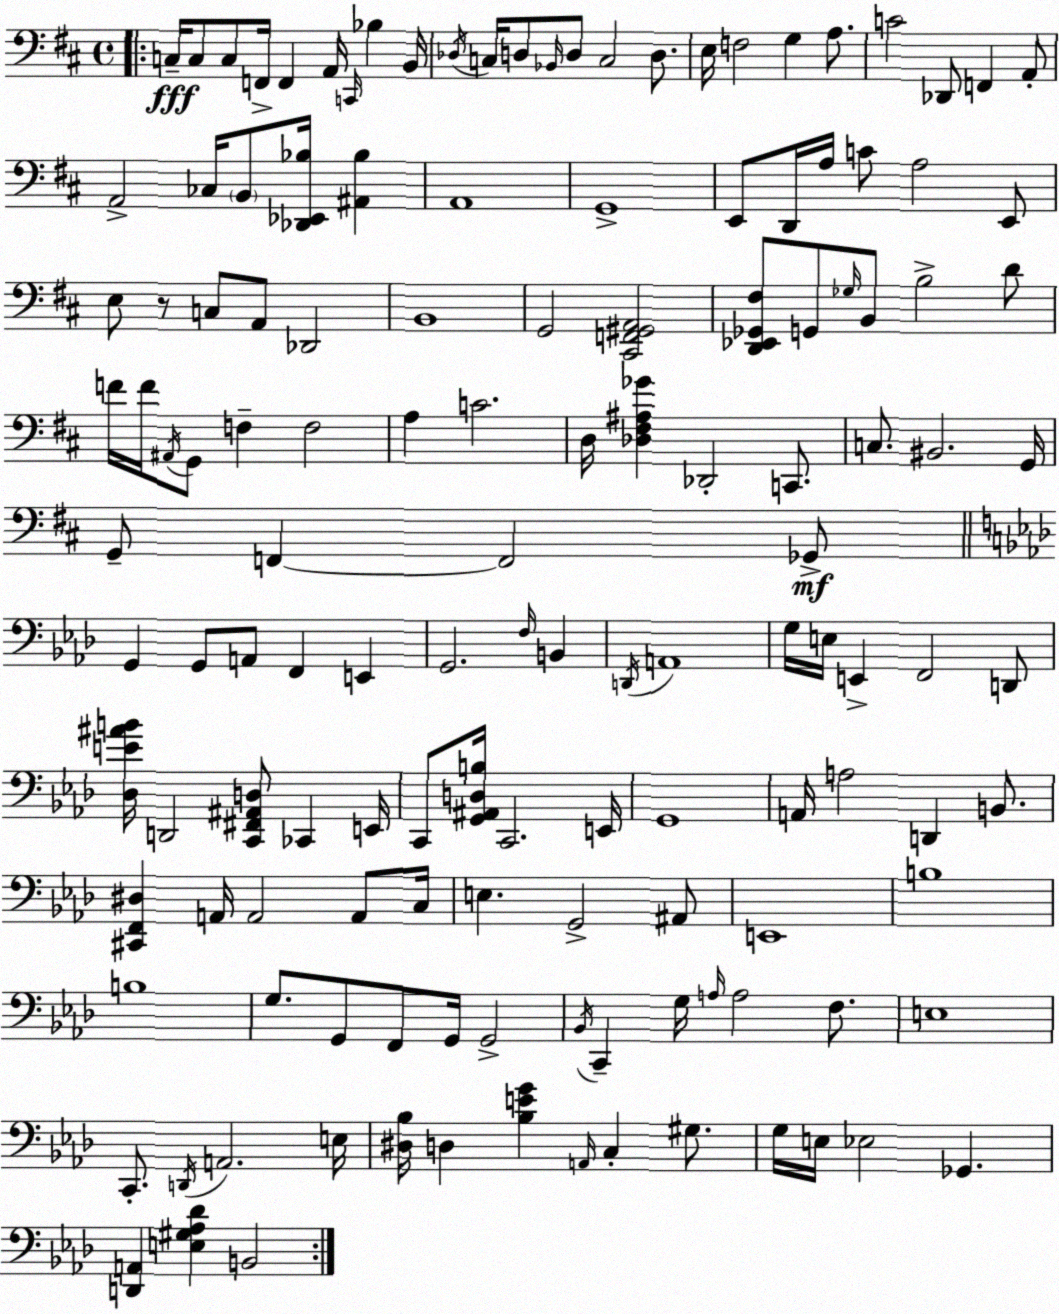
X:1
T:
M:C
L:1/8
K:D clef=bass
|: !fff!!tenuto!=C,/2 =C, =C, !accent!=F,,/2 =F,,2 A,,/2 {=C,,/2} _B,2 =B,,/2 | {/_D,/2} =C,/2 =D, {_B,,/2} =D, =C,4 =D,3/2 | E,/2 =F,4 G,2 A,3/2 | =C4 _D,, =F,,2 .A,, |
!accent!A,,4 _C,/2 B,, [_D,,_E,,_B,]/2 [^A,,_B,]2 | A,,8 | !accent!G,,8 | E,, D,,/2 A,/2 =C A,4 E,, |
E, z =C, A,, _D,,4 | B,,8 | G,,4 [C,,=F,,^G,,A,,]4 | [D,,_E,,_G,,F,] =G,, {_G,/2} B,, !accent!B,4 D |
=F/2 =F/2 {/^A,,/2} G,, !tenuto!=F,2 =F,4 | A,2 =C6 | D,/2 [_D,F,^A,_G]2 ._D,,4 =C,,3/2 | =C,3/2 ^B,,6 G,,/2 |
!tenuto!G,, =F,,2- =F,,4 !mf!!accent!_G,, ||
K:Ab clef=bass
G,,2 G,, =A,, F,,2 =E,,2 | G,,6 {F,/2} =B,,2 | {/=D,,/2} =A,,8 | G,/2 =E,/2 !accent!=E,,2 F,,4 =D,, |
[D,=E^A=B]/2 =D,,4 [C,,^F,,^A,,=D,] _C,,2 =E,,/2 | C,, [G,,^A,,=D,=B,]/2 C,,6 =E,,/2 | G,,8 | =A,,/2 =A,4 =D,,2 =B,,3/2 |
[^C,,F,,^D,]2 =A,,/2 =A,,4 =A,, =C,/2 | =E,3 !accent!G,,4 ^A,, | =E,,8 | =B,8 |
=B,8 | G,3/2 G,, F,, G,,/2 !accent!G,,4 | {/B,,/2} !tenuto!C,,2 G,/2 {=A,/2} =A,4 F,3/2 | =E,8 |
.C,,3/2 {/=D,,/2} =A,,6 =E,/2 | [^D,B,]/2 =D,2 [B,=EG]2 {=A,,/2} .C,2 ^G,3/2 | G,/2 =E,/2 _E,4 _G,,3 | [=D,,=A,,]2 [=E,^G,_A,_D]2 =B,,4 :|